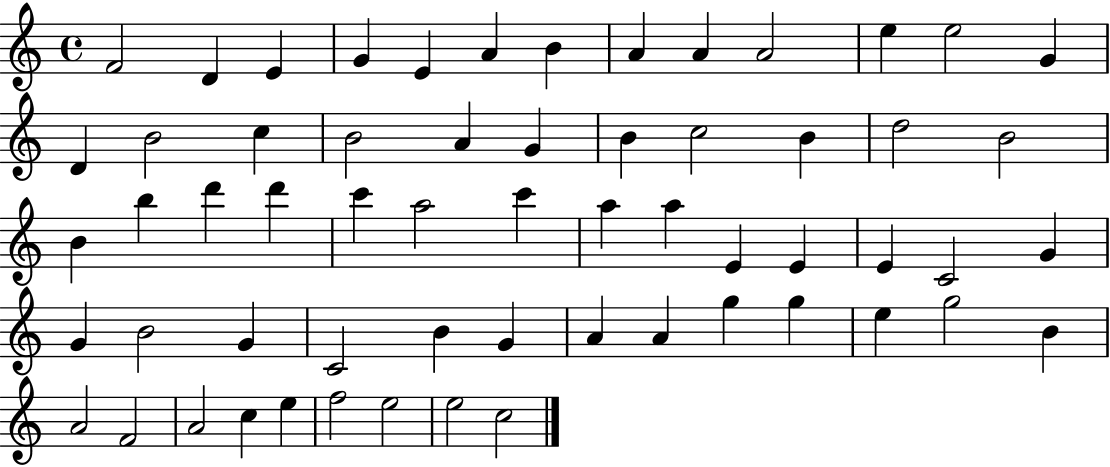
F4/h D4/q E4/q G4/q E4/q A4/q B4/q A4/q A4/q A4/h E5/q E5/h G4/q D4/q B4/h C5/q B4/h A4/q G4/q B4/q C5/h B4/q D5/h B4/h B4/q B5/q D6/q D6/q C6/q A5/h C6/q A5/q A5/q E4/q E4/q E4/q C4/h G4/q G4/q B4/h G4/q C4/h B4/q G4/q A4/q A4/q G5/q G5/q E5/q G5/h B4/q A4/h F4/h A4/h C5/q E5/q F5/h E5/h E5/h C5/h